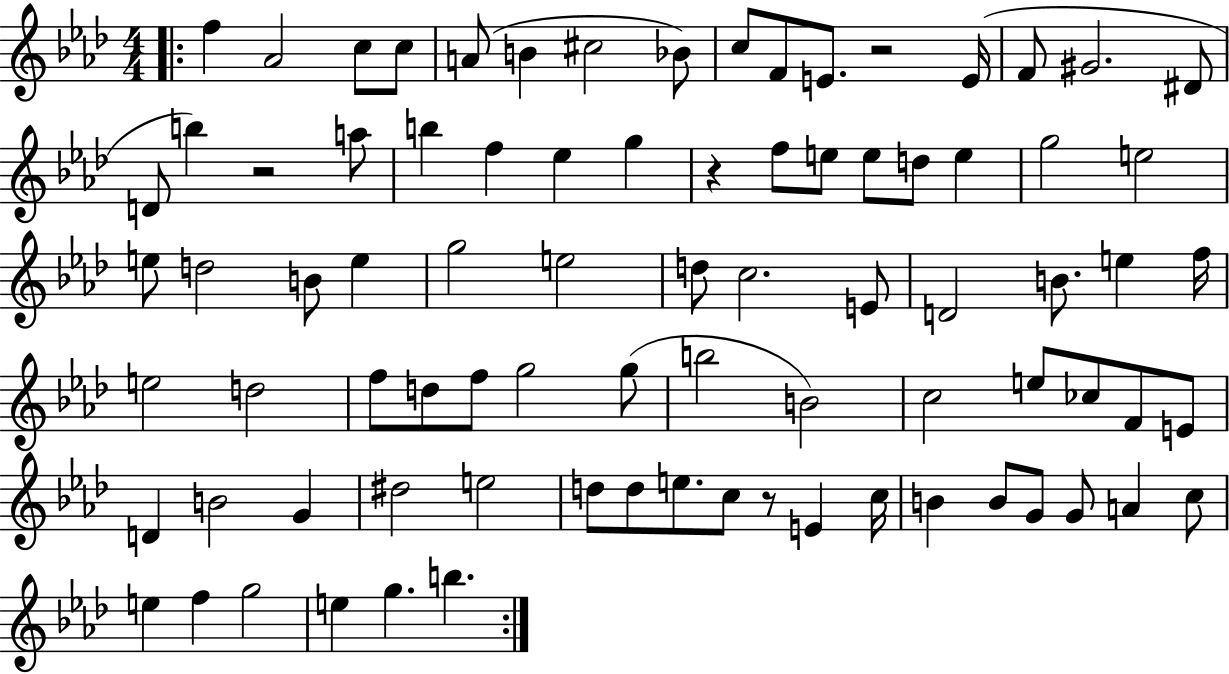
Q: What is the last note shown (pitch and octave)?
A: B5